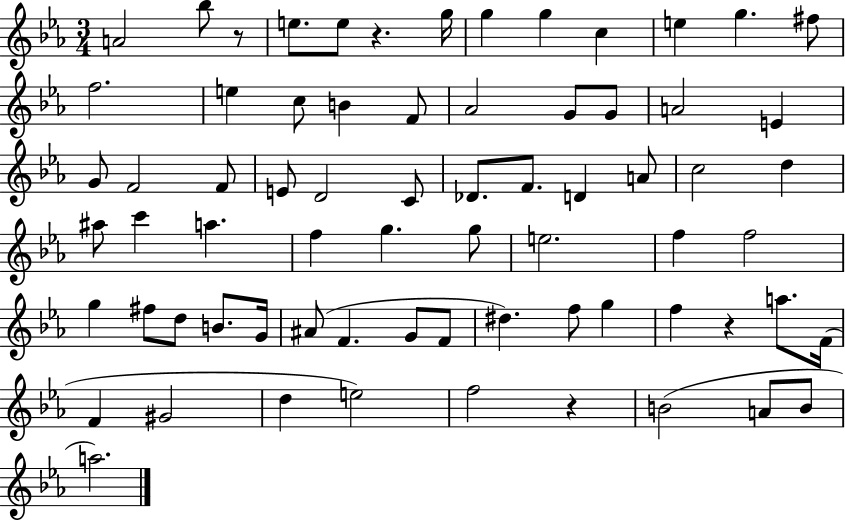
{
  \clef treble
  \numericTimeSignature
  \time 3/4
  \key ees \major
  a'2 bes''8 r8 | e''8. e''8 r4. g''16 | g''4 g''4 c''4 | e''4 g''4. fis''8 | \break f''2. | e''4 c''8 b'4 f'8 | aes'2 g'8 g'8 | a'2 e'4 | \break g'8 f'2 f'8 | e'8 d'2 c'8 | des'8. f'8. d'4 a'8 | c''2 d''4 | \break ais''8 c'''4 a''4. | f''4 g''4. g''8 | e''2. | f''4 f''2 | \break g''4 fis''8 d''8 b'8. g'16 | ais'8( f'4. g'8 f'8 | dis''4.) f''8 g''4 | f''4 r4 a''8. f'16( | \break f'4 gis'2 | d''4 e''2) | f''2 r4 | b'2( a'8 b'8 | \break a''2.) | \bar "|."
}